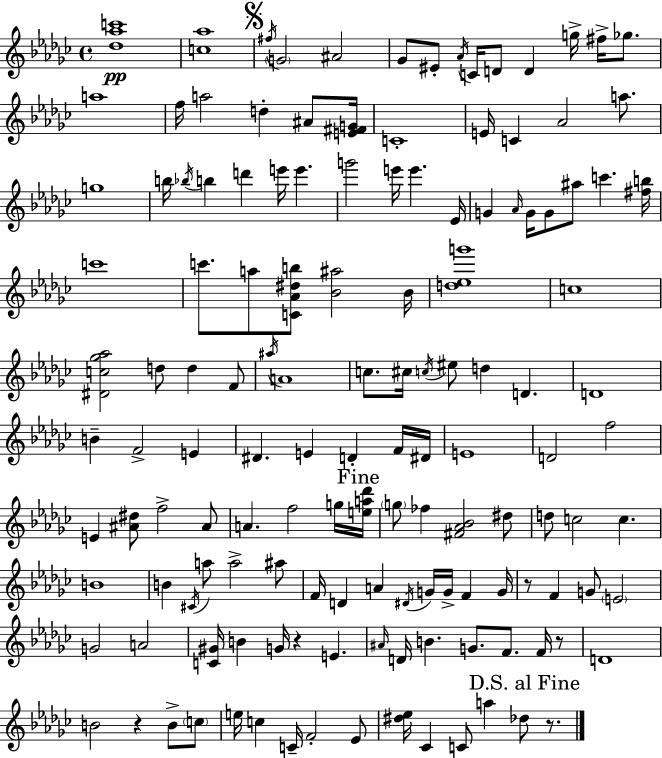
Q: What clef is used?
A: treble